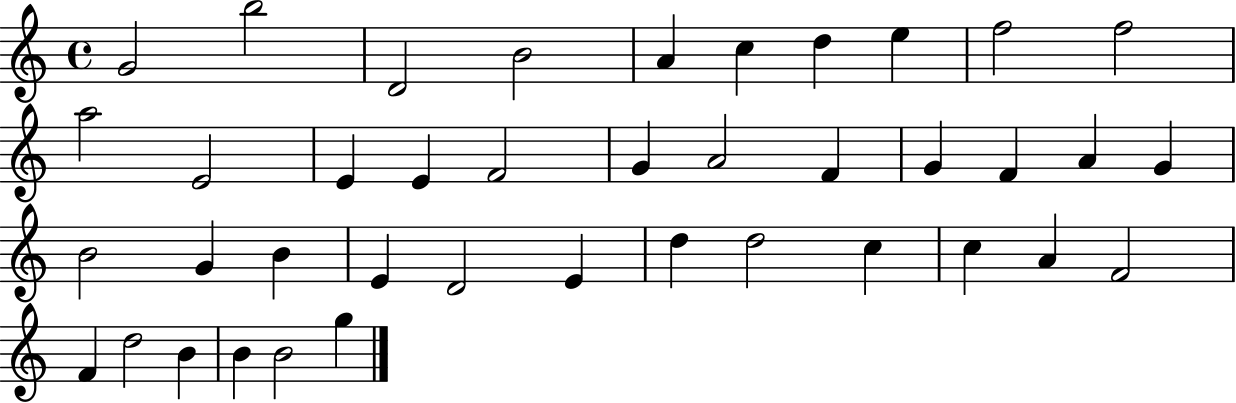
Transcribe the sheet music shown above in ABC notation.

X:1
T:
M:C
L:1/8
K:C
G4 b4 | D4 B4 | A2 c2 d2 e2 | f4 f4 |
a4 E4 | E2 E2 F4 | G2 A4 F2 | G2 F2 A2 G2 |
B4 G2 B2 | E2 D4 E2 | d2 d4 c2 | c2 A2 F4 |
F2 d4 B2 | B2 B4 g2 |]